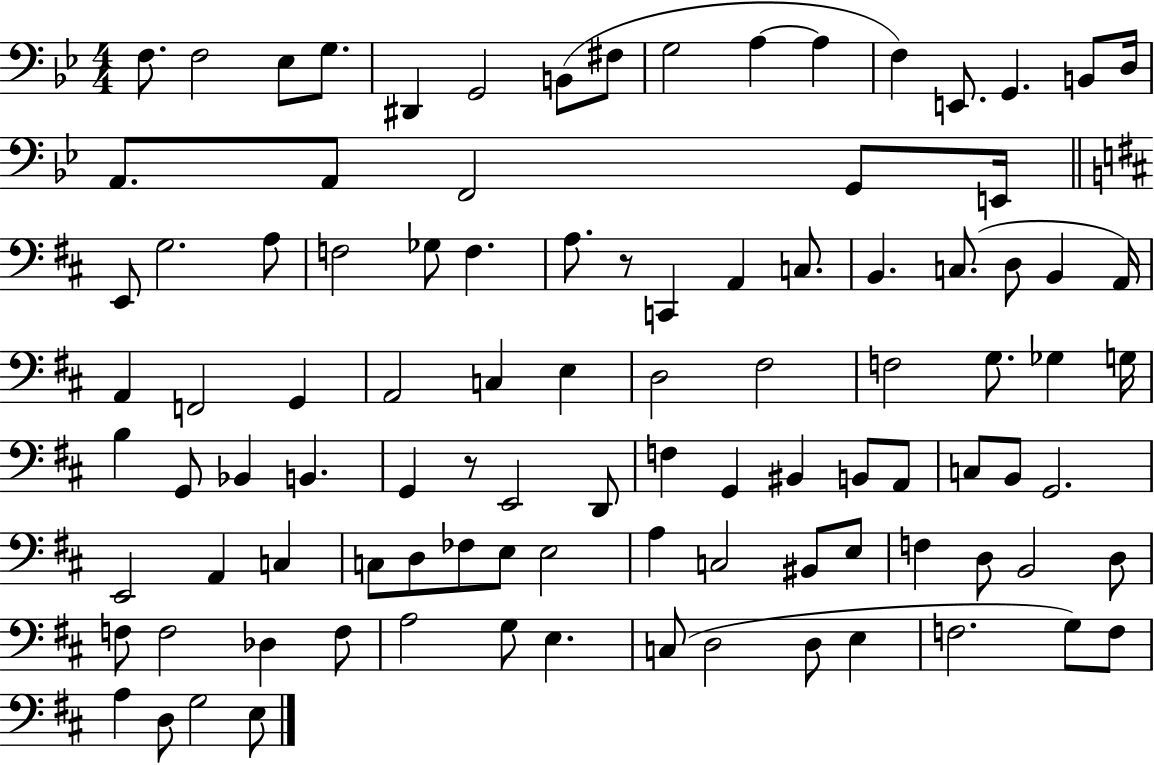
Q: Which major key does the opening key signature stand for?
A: Bb major